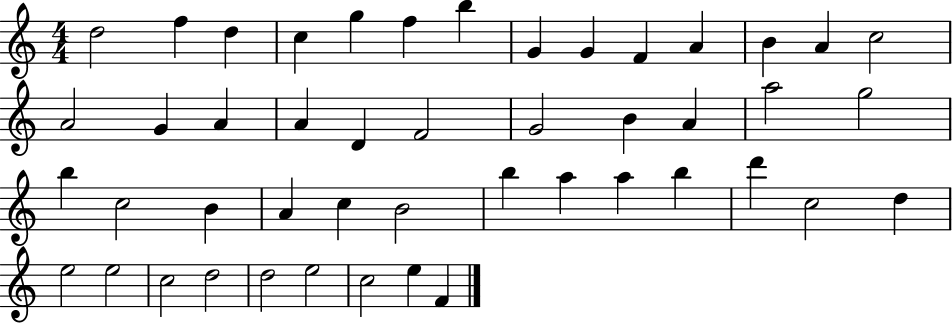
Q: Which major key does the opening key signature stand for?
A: C major